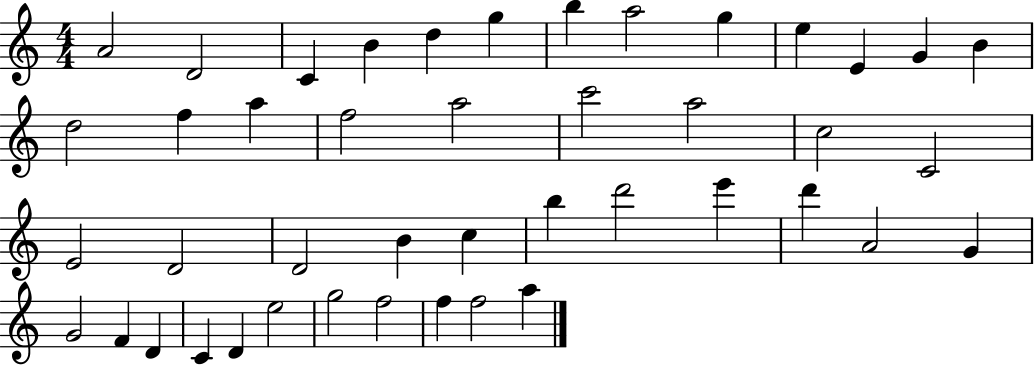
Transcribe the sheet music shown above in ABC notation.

X:1
T:
M:4/4
L:1/8
K:C
A4 D4 | C2 B2 d2 g2 | b2 a4 g2 | e2 E2 G2 B2 |
d4 f2 a2 | f4 a4 | c'4 a4 | c4 C4 |
E4 D4 | D4 B2 c2 | b2 d'4 e'2 | d'2 A4 G2 |
G4 F2 D2 | C2 D2 e4 | g4 f4 | f2 f4 a2 |]